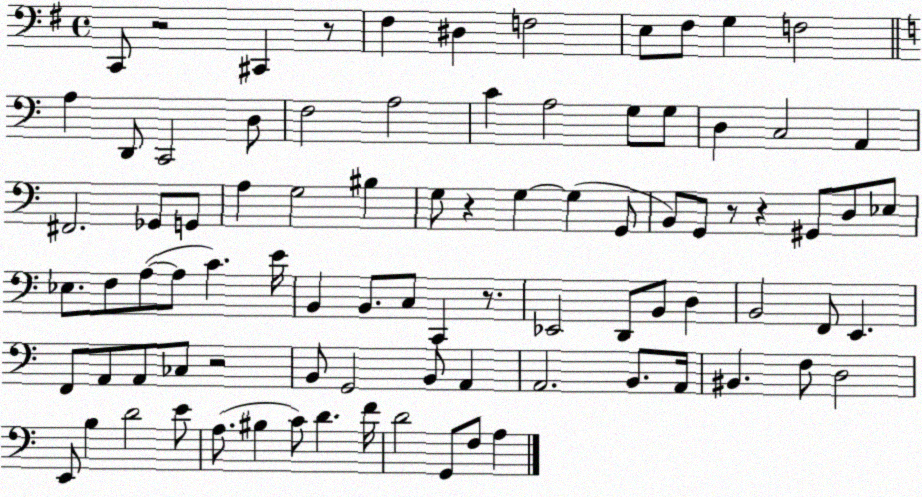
X:1
T:
M:C
L:1/8
K:G clef=bass
C,, z4 ^C,,2 z | F,2 ^D,2 =F,4 | E, F, G,2 =F,4 ||
K:C clef=bass
A,2 D,, C,,4 D, | F,4 A,4 | C2 A,4 G, G, | D,2 C,4 A,,2 |
^F,,6 _G,, =G,, | A,2 G,4 ^B,2 | G, z2 G,2- (G,2 G,, | B,,) G,, z z2 ^G,, D, _E, |
_E,3/2 F, (A,- A, C3) =E/2 | B,,2 B,,3/2 C, C,,2 z3/2 | _E,,4 D,, B,, D,2 | B,,4 F,, E,,3 |
F,, A,, A,, _C, z4 | B,, G,,4 B,, A,,2 | A,,6 B,,3/2 A,,/2 | ^B,,3 F, D,4 |
E,, B,2 D4 E | (A,3/2 ^B,2 C) D3 F/2 | D4 G,, F, A,2 |]